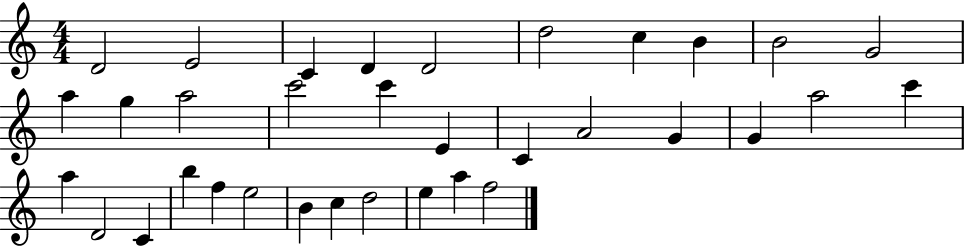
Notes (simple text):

D4/h E4/h C4/q D4/q D4/h D5/h C5/q B4/q B4/h G4/h A5/q G5/q A5/h C6/h C6/q E4/q C4/q A4/h G4/q G4/q A5/h C6/q A5/q D4/h C4/q B5/q F5/q E5/h B4/q C5/q D5/h E5/q A5/q F5/h